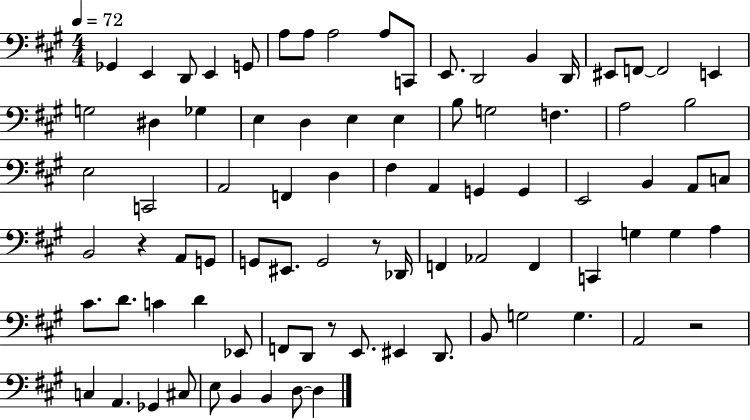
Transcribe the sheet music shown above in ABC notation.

X:1
T:
M:4/4
L:1/8
Q:1/4=72
K:A clef=bass
_G,,2 E,,2 D,, E,,2 =G,, | A, A, A,4 A, =C,, | E,,3/2 D,,4 B,,2 D,,/2 | ^E,, =F,,- =F,,4 =E,,2 |
=G,4 ^D,2 _G,2 | E,2 D,2 E,2 E,2 | B, =G,4 =F,3 | A,4 B,4 |
E,4 =C,,4 | A,,4 =F,,2 D,2 | F,2 A,,2 =G,,2 =G,,2 | E,,4 B,,2 A,, =C, |
B,,4 z2 A,, =G,, | =G,, ^E,,3/2 =G,,4 z _D,,/2 | =F,,2 _A,,4 =F,,2 | =C,,2 =G,2 =G,2 A,2 |
C3/2 D3/2 =C2 D2 _E,, | =F,, D,, z E,,3/2 ^E,,2 D,,3/2 | B,, =G,4 =G,3 | A,,4 z4 |
=C,2 A,,3 _G,,2 ^C, | E, B,,2 B,,2 D,- D,2 |]